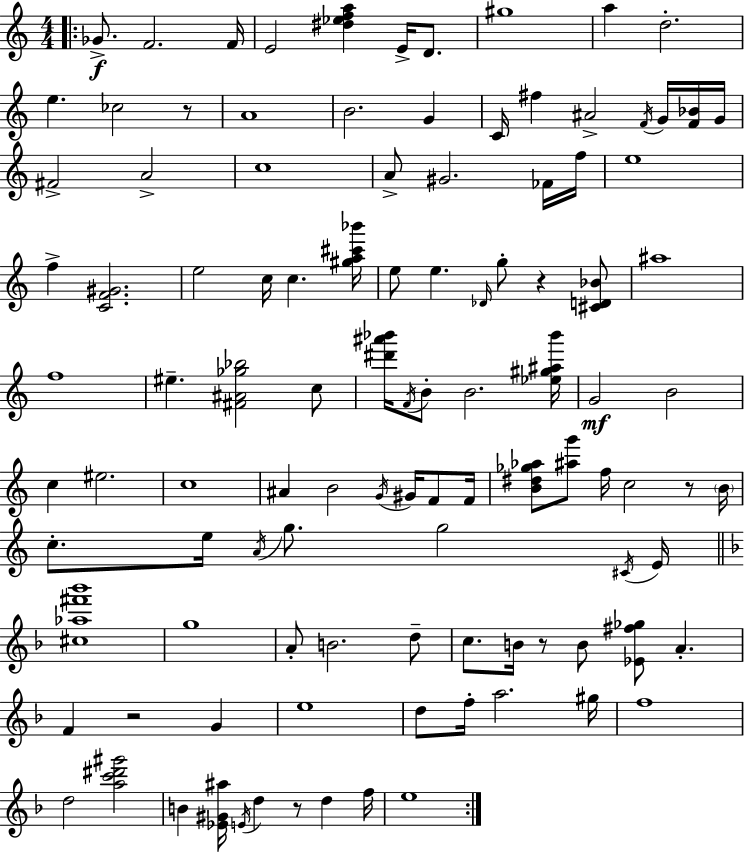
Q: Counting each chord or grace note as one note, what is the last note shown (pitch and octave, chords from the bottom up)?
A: E5